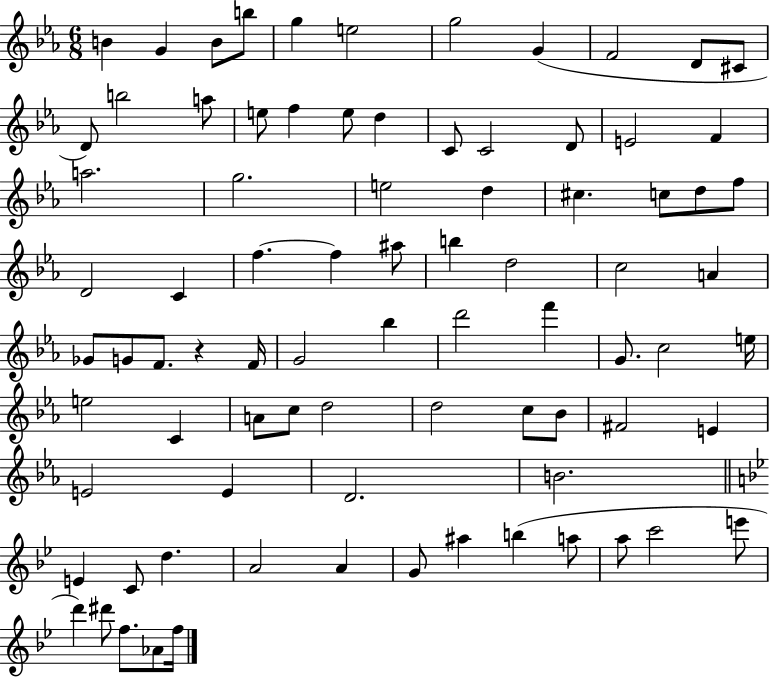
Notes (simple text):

B4/q G4/q B4/e B5/e G5/q E5/h G5/h G4/q F4/h D4/e C#4/e D4/e B5/h A5/e E5/e F5/q E5/e D5/q C4/e C4/h D4/e E4/h F4/q A5/h. G5/h. E5/h D5/q C#5/q. C5/e D5/e F5/e D4/h C4/q F5/q. F5/q A#5/e B5/q D5/h C5/h A4/q Gb4/e G4/e F4/e. R/q F4/s G4/h Bb5/q D6/h F6/q G4/e. C5/h E5/s E5/h C4/q A4/e C5/e D5/h D5/h C5/e Bb4/e F#4/h E4/q E4/h E4/q D4/h. B4/h. E4/q C4/e D5/q. A4/h A4/q G4/e A#5/q B5/q A5/e A5/e C6/h E6/e D6/q D#6/e F5/e. Ab4/e F5/s